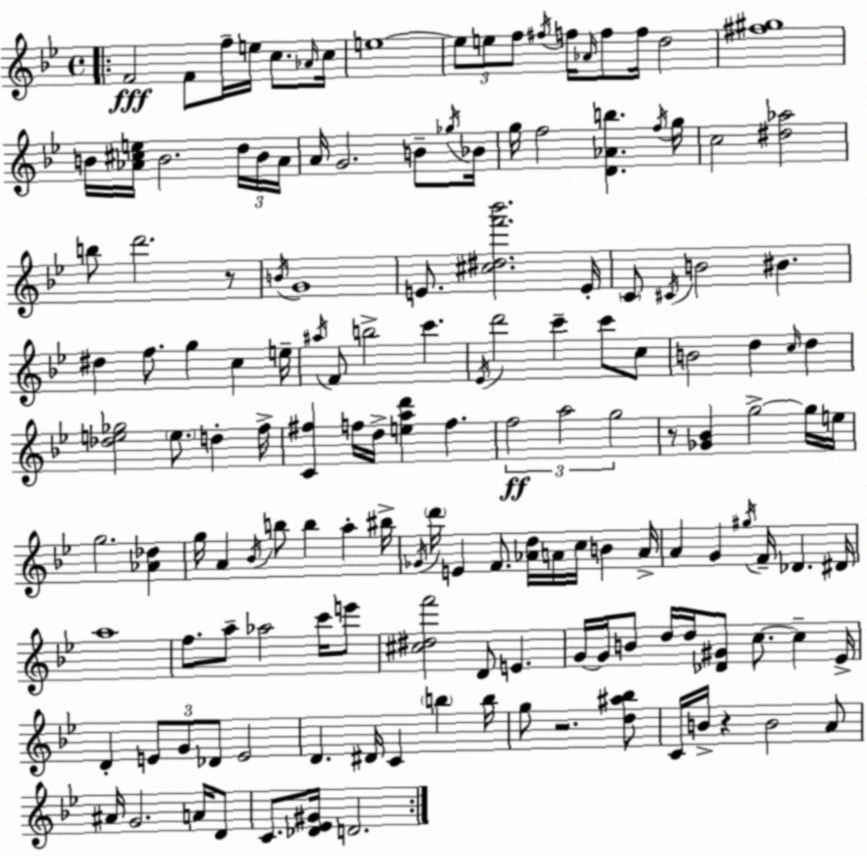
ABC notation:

X:1
T:
M:C
L:1/8
K:Gm
|: !fff!F4 F !tenuto!f/2 =e/2 c3/2 {_A/2} c/2 | =e8- | (3=e =e f {/^f/2} =f/2 {_A/2} =f =f/2 d4 | [^f^g]8 |
=B/2 [_A^c=e]/2 =B6 (3d/2 =B/2 _A/2 | A/2 G6 !tenuto!=B {/_g/2} _B/2 | g/2 f4 [D_A=b]3 {/f/2} g/2 | c4 [^d_a]4 |
=b d'6 z | {/=B/2} G8 | =E3/2 [^c^df'b']6 .=E/2 | C {/^C/2} =B4 ^B3 |
^d2 f3/2 g2 c2 !tenuto!=e/2 | {/^a/2} F !accent!=b4 c'3 | {/E/2} d'4 !tenuto!c'2 c' c | =B4 d2 {c/2} d2 |
[_d=e_g]4 =e3/2 .=d2 !accent!f/2 | [C^f]2 =f/2 !accent!d/2 [=ead']2 =f3 | (3!ff!f4 a4 g4 | z [_GB]2 !accent!=g4- =g/2 =e/2 |
g6 [_A_d]2 | g/2 A2 {/B/2} =b =b2 .a2 !accent!^b/2 | {/_G/2} d'/2 =E2 F3/2 [_Ad]/2 =A/2 c/2 =B2 !accent!=A/2 | A2 G2 {/^g/2} !tenuto!F/2 _D3 ^D/2 |
a8 | f3/2 !tenuto!a _a4 c'/2 =e' | [^c^df']4 =D =E3 | G/2- G/2 =B d/2 d/2 [_D^G] c3/2- !tenuto!c2 !accent!E/2 |
.D2 (3=E G _D =E4 | D3 ^D/2 C2 =b2 =b/2 | g z6 [d^ab] | C/2 !accent!=B/2 z2 =B4 A |
^A/2 G6 =A/2 D | C3/2 [_DE^G]/2 =D6 :|